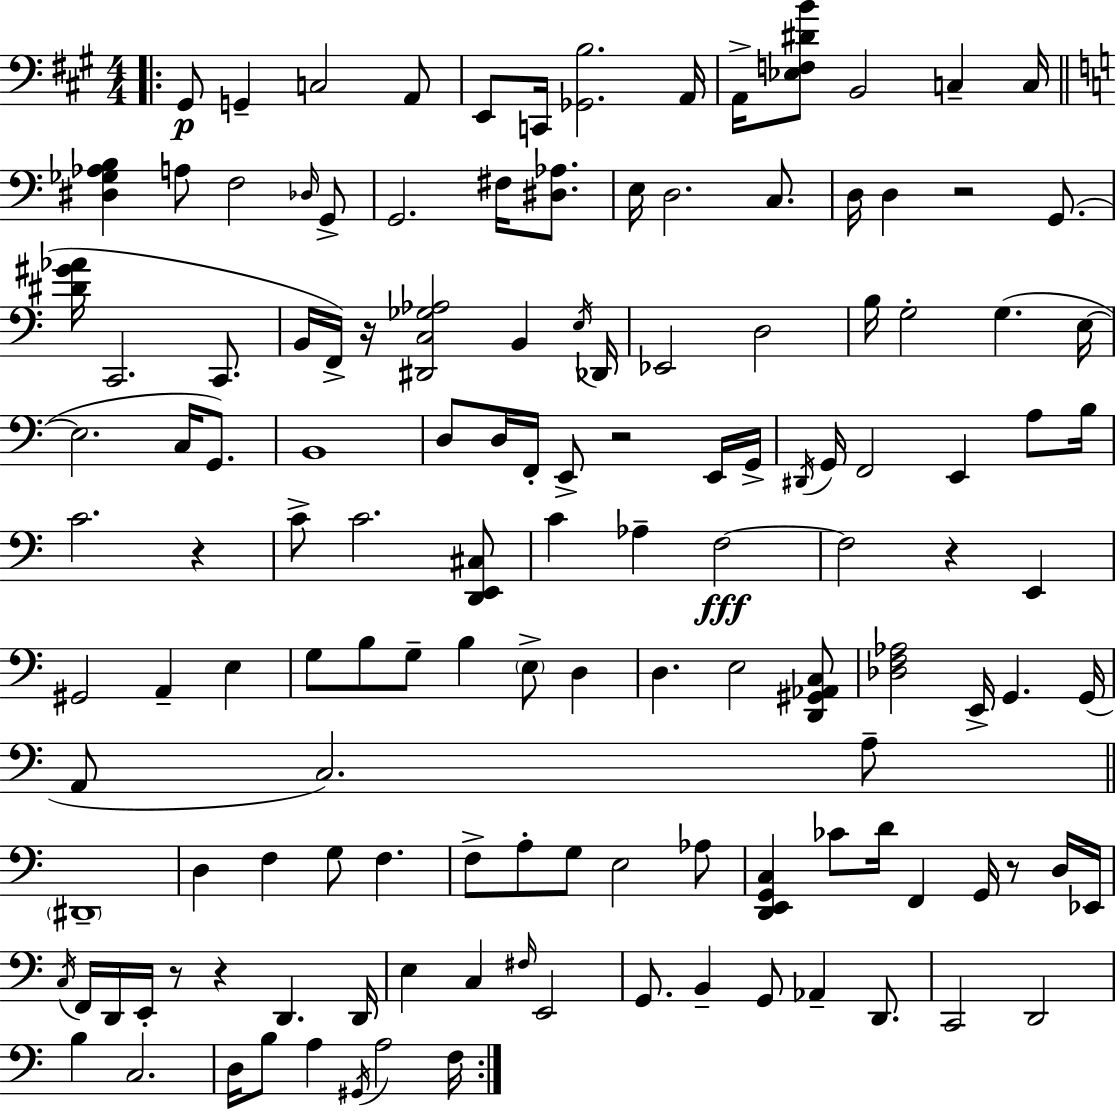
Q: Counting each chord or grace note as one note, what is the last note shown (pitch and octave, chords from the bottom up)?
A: F3